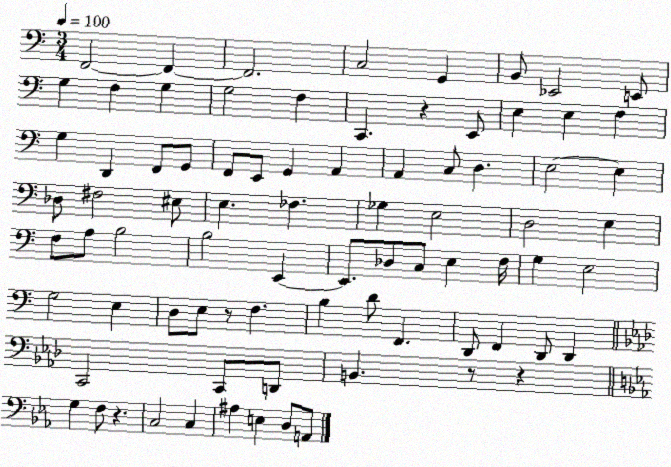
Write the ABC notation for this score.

X:1
T:
M:3/4
L:1/8
Q:1/4=100
K:C clef=bass
F,,4- F,,2- | F,,6 | C,4 G,,2 | B,, _E,,4 =E,, |
G,2 F,2 G,2 | G,4 F,2 | C,,3 z2 E,, | E,2 E,2 F,2 |
G,2 D,,2 F,, G,, | F,, E,, G,,2 A,,2 | A,,2 C, D,3 | E,4- E,2 |
_D, ^F,4 ^E, | E,3 _F,3 | _G,2 E,4 | D,4 E,2 |
F, A, B,4 | B,4 E,,2- | E,,3/2 _D, C, E,2 F,/2 | G,2 E,4 |
G,4 E,2 | D, E, z F,3 | B,2 D F,,3 | D,, F,,2 D,, D,,2 ||
K:Ab clef=bass
C,,4 C,, =D,, | =B,,3 z z2 ||
K:Eb clef=bass
G,2 F, z3 | C,4 C,2 | ^A,2 =E,2 D, =A,, |]